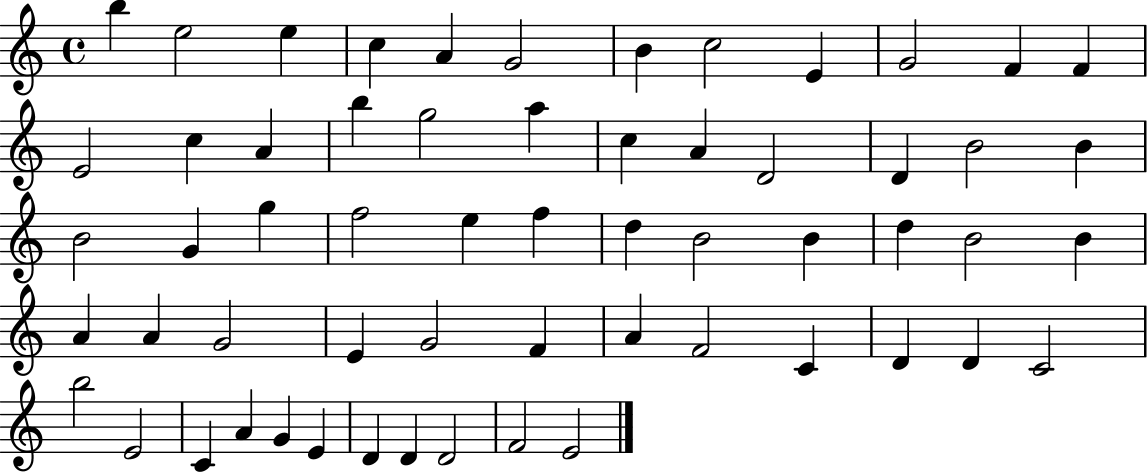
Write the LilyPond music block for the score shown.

{
  \clef treble
  \time 4/4
  \defaultTimeSignature
  \key c \major
  b''4 e''2 e''4 | c''4 a'4 g'2 | b'4 c''2 e'4 | g'2 f'4 f'4 | \break e'2 c''4 a'4 | b''4 g''2 a''4 | c''4 a'4 d'2 | d'4 b'2 b'4 | \break b'2 g'4 g''4 | f''2 e''4 f''4 | d''4 b'2 b'4 | d''4 b'2 b'4 | \break a'4 a'4 g'2 | e'4 g'2 f'4 | a'4 f'2 c'4 | d'4 d'4 c'2 | \break b''2 e'2 | c'4 a'4 g'4 e'4 | d'4 d'4 d'2 | f'2 e'2 | \break \bar "|."
}